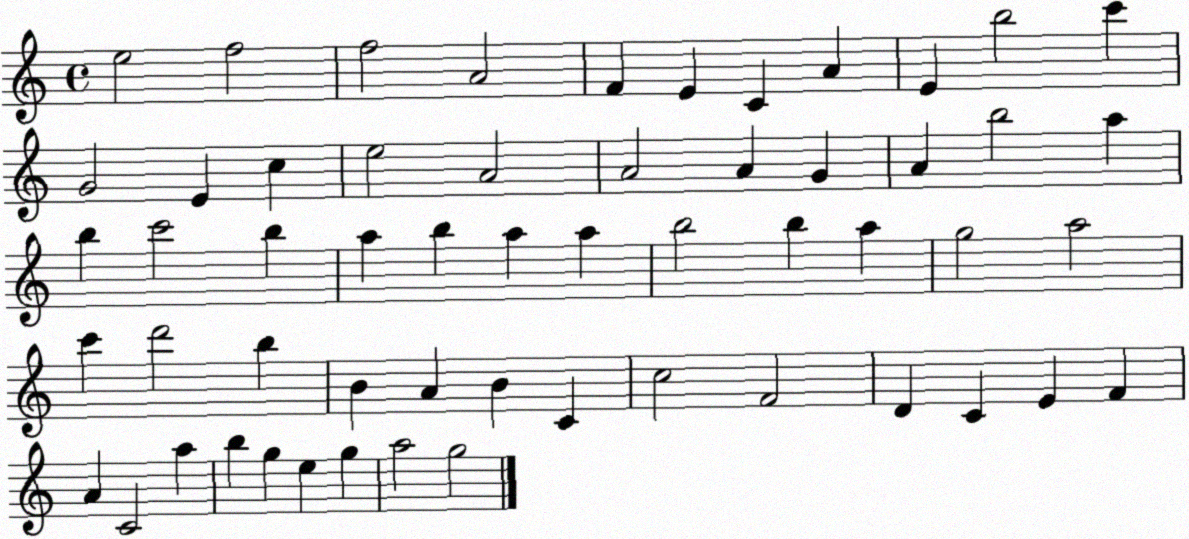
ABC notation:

X:1
T:
M:C
L:1/8
K:C
e4 f4 | f4 A4 | F2 E2 C2 A2 | E2 b4 c'2 |
G4 E2 c2 | e4 A4 | A4 A2 G2 | A2 b4 a2 |
b2 c'4 b2 | a2 b2 a2 a2 | b4 b2 a2 | g4 a4 |
c'2 d'4 b2 | B2 A2 B2 C2 | c4 F4 | D2 C2 E2 F2 |
A2 C4 a2 | b2 g2 e2 g2 | a4 g4 |]